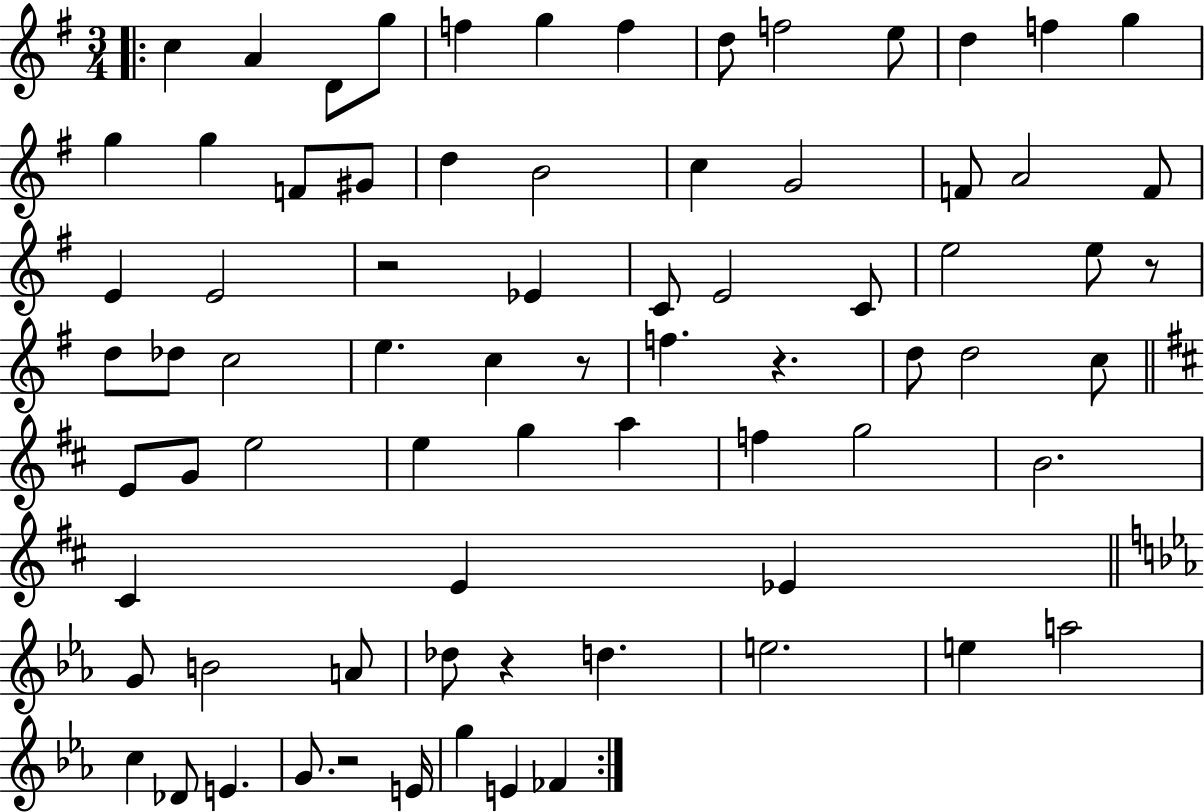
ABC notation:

X:1
T:
M:3/4
L:1/8
K:G
|: c2 A2 D g | =f2 g2 =f2 | d =f4 e | d2 =f2 g2 |
g2 g2 =F ^G | d2 B4 | c2 G4 | =F A4 =F |
E2 E4 | z4 _E2 | C E4 C | e4 e z |
d _d c4 | e3 c2 z | =f3 z3 | d d4 c ||
K:Bm
E G e4 | e2 g2 a2 | =f2 g4 | B6 |
C2 E2 _E2 ||
K:Eb
G =B4 =A | _d z2 =d3 | =e6 | =e2 =a4 |
c2 _D =E3 | G3/2 z4 =E/2 | g2 =E2 _F2 :|